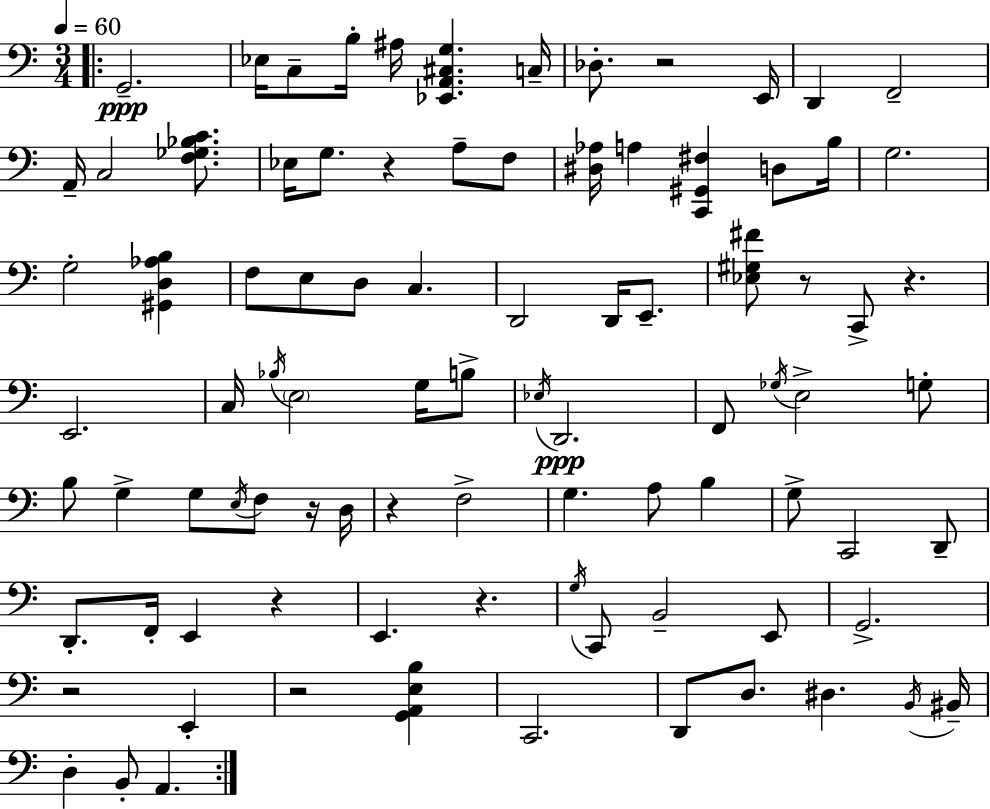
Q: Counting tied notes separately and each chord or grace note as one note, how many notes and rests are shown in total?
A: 90